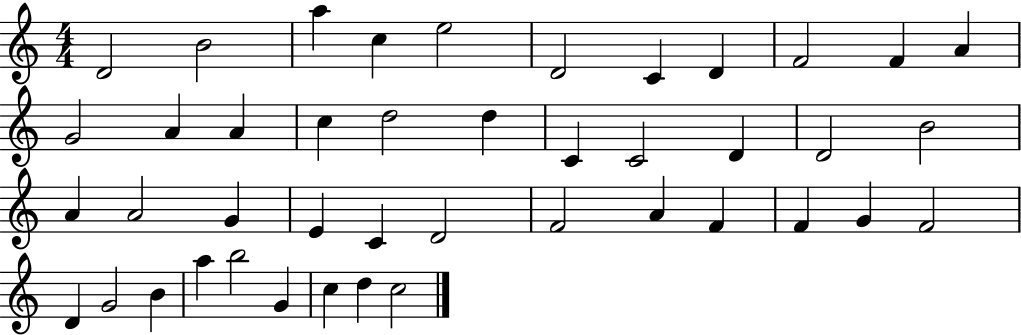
{
  \clef treble
  \numericTimeSignature
  \time 4/4
  \key c \major
  d'2 b'2 | a''4 c''4 e''2 | d'2 c'4 d'4 | f'2 f'4 a'4 | \break g'2 a'4 a'4 | c''4 d''2 d''4 | c'4 c'2 d'4 | d'2 b'2 | \break a'4 a'2 g'4 | e'4 c'4 d'2 | f'2 a'4 f'4 | f'4 g'4 f'2 | \break d'4 g'2 b'4 | a''4 b''2 g'4 | c''4 d''4 c''2 | \bar "|."
}